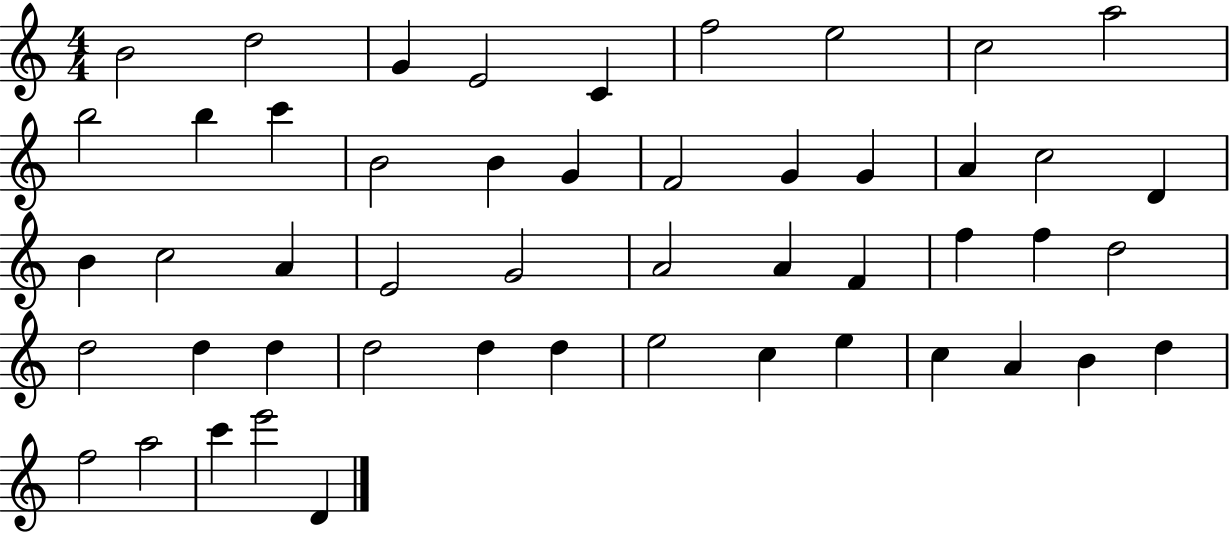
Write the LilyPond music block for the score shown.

{
  \clef treble
  \numericTimeSignature
  \time 4/4
  \key c \major
  b'2 d''2 | g'4 e'2 c'4 | f''2 e''2 | c''2 a''2 | \break b''2 b''4 c'''4 | b'2 b'4 g'4 | f'2 g'4 g'4 | a'4 c''2 d'4 | \break b'4 c''2 a'4 | e'2 g'2 | a'2 a'4 f'4 | f''4 f''4 d''2 | \break d''2 d''4 d''4 | d''2 d''4 d''4 | e''2 c''4 e''4 | c''4 a'4 b'4 d''4 | \break f''2 a''2 | c'''4 e'''2 d'4 | \bar "|."
}